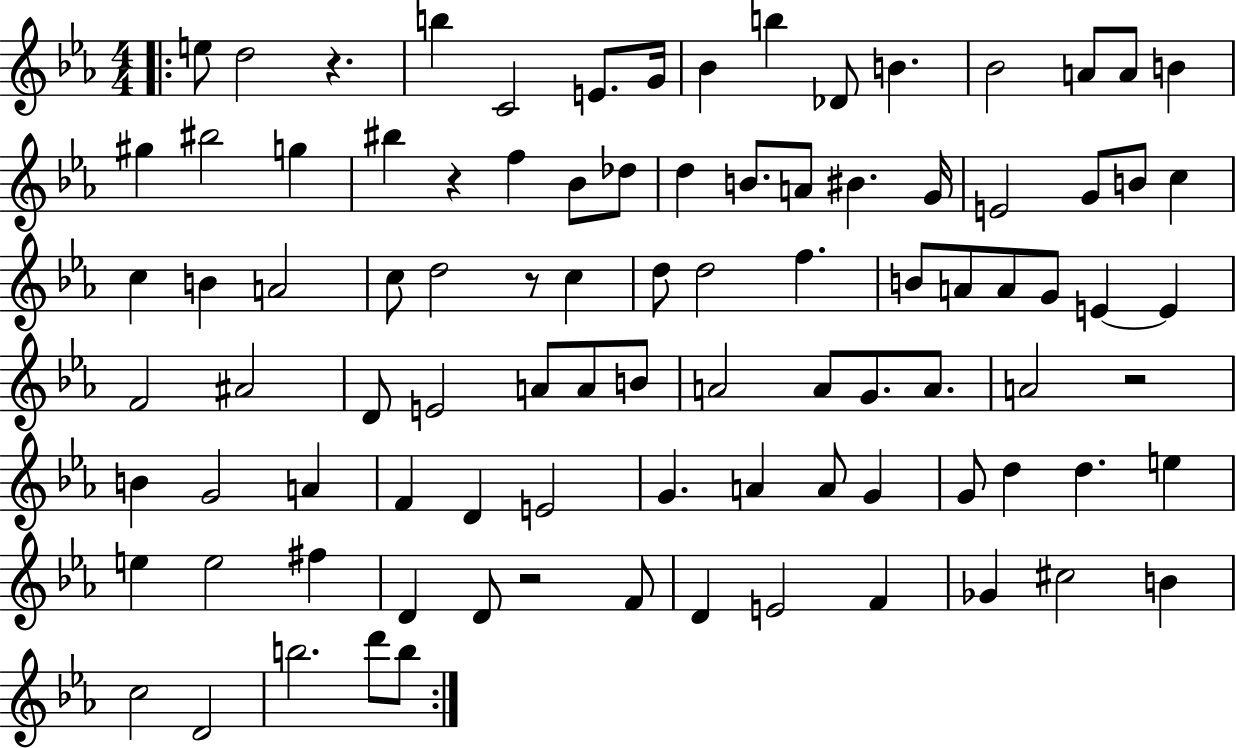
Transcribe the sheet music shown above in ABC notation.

X:1
T:
M:4/4
L:1/8
K:Eb
|: =e d4 z3 | =b2 C4 =E3/2 G/2 | B2 =b2 _D =B3 | B4 =A =A =B2 |
^g2 ^b4 =g2 | ^b2 z2 f2 _B _d | d2 =B3/2 =A ^B3 G/2 | =E4 G =B c2 |
c2 =B2 =A4 | c d4 z c2 | d d4 f3 | =B =A =A G =E2- =E2 |
F4 ^A4 | D =E4 =A =A =B | =A4 =A G3/2 =A3/2 | =A4 z4 |
=B2 G4 =A2 | F2 D2 =E4 | G3 =A2 =A G2 | G d2 d3 =e2 |
=e2 =e4 ^f2 | D2 D z4 F | D2 =E4 F2 | _G2 ^c4 =B2 |
c4 D4 | =b6 d' =b :|